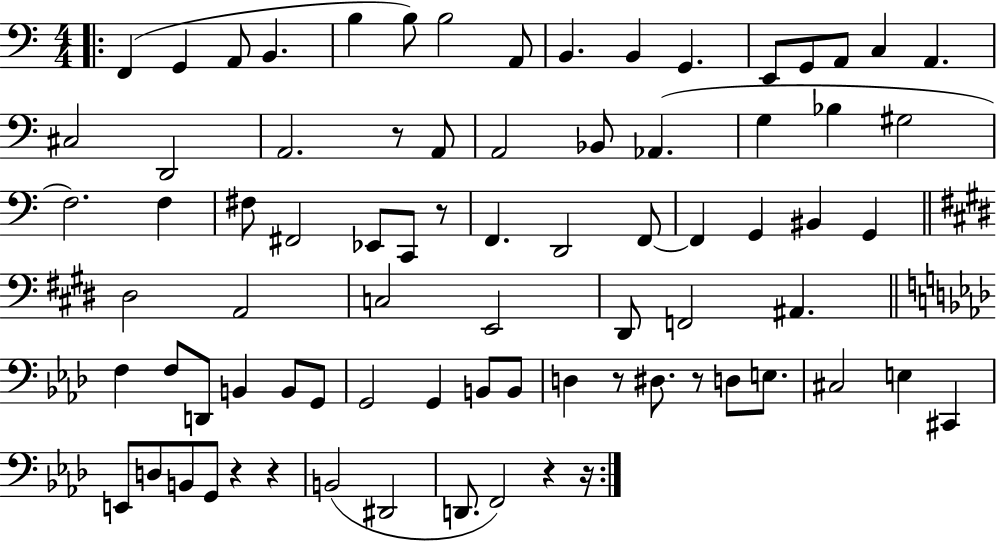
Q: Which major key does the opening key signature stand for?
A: C major